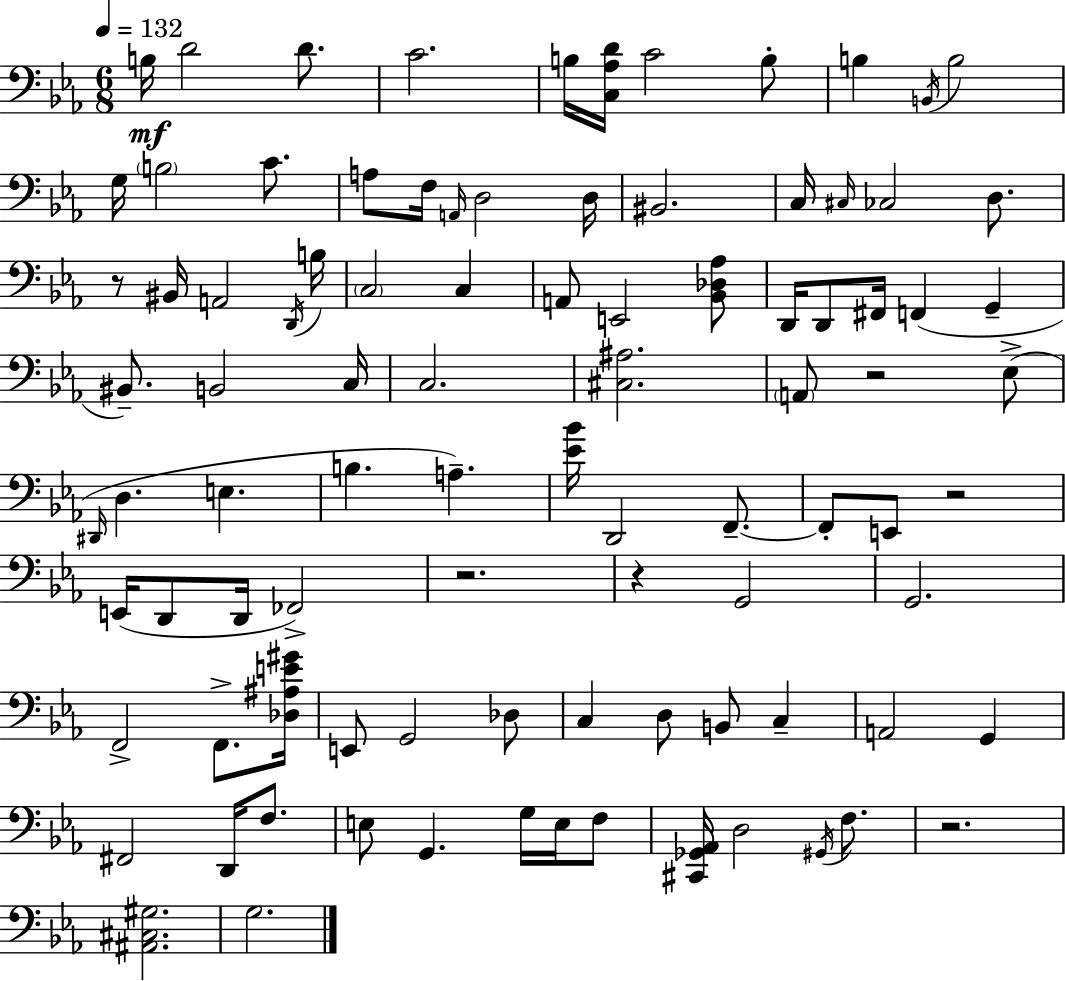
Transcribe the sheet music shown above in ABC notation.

X:1
T:
M:6/8
L:1/8
Q:1/4=132
K:Eb clef=bass
!mf!=B,/2 D4 D3/2 | C6 | =B,/2 [C,A,D]/2 C4 .=B, | =B,2 {/=B,,/2} =B,4 |
G,/2 =B,4 C3/2 | =A, F,/2 {=A,,/2} D,4 D,/2 | ^B,,6 | C,/2 {^C,/2} _C,4 D,3/2 |
z ^B,,/2 =A,,4 {/D,,/2} =B,/2 | C,4 C,2 | =A,, =E,,4 [B,,_D,_A,] | D,,/2 D,, ^F,,/2 (=F,,2 !tenuto!G,,2 |
!tenuto!^B,,3/2) =B,,4 C,/2 | C,6 | [^C,^A,]6 | =A,, z4 (!accent!E, |
{^D,,/2} =D,3 =E,3 | =B,3 !tenuto!=A,3) | [EB]/2 D,,4 !tenuto!F,,3/2- | .F,, =E,, z4 |
(=E,,/2 D,, D,,/2 !accent!_F,,4) | z6 | z2 G,,4 | G,,6 |
!accent!F,,4 !accent!F,,3/2 [_D,^A,=E^G]/2 | =E,, G,,4 _D, | C,2 D, =B,, !tenuto!C,2 | =A,,4 G,,2 |
^F,,4 D,,/2 =F,3/2 | =E, G,,3 G,/2 =E,/2 F, | [^C,,_G,,A,,]/2 D,4 {/^G,,/2} F,3/2 | z6 |
[^A,,^C,^G,]6 | G,6 |]